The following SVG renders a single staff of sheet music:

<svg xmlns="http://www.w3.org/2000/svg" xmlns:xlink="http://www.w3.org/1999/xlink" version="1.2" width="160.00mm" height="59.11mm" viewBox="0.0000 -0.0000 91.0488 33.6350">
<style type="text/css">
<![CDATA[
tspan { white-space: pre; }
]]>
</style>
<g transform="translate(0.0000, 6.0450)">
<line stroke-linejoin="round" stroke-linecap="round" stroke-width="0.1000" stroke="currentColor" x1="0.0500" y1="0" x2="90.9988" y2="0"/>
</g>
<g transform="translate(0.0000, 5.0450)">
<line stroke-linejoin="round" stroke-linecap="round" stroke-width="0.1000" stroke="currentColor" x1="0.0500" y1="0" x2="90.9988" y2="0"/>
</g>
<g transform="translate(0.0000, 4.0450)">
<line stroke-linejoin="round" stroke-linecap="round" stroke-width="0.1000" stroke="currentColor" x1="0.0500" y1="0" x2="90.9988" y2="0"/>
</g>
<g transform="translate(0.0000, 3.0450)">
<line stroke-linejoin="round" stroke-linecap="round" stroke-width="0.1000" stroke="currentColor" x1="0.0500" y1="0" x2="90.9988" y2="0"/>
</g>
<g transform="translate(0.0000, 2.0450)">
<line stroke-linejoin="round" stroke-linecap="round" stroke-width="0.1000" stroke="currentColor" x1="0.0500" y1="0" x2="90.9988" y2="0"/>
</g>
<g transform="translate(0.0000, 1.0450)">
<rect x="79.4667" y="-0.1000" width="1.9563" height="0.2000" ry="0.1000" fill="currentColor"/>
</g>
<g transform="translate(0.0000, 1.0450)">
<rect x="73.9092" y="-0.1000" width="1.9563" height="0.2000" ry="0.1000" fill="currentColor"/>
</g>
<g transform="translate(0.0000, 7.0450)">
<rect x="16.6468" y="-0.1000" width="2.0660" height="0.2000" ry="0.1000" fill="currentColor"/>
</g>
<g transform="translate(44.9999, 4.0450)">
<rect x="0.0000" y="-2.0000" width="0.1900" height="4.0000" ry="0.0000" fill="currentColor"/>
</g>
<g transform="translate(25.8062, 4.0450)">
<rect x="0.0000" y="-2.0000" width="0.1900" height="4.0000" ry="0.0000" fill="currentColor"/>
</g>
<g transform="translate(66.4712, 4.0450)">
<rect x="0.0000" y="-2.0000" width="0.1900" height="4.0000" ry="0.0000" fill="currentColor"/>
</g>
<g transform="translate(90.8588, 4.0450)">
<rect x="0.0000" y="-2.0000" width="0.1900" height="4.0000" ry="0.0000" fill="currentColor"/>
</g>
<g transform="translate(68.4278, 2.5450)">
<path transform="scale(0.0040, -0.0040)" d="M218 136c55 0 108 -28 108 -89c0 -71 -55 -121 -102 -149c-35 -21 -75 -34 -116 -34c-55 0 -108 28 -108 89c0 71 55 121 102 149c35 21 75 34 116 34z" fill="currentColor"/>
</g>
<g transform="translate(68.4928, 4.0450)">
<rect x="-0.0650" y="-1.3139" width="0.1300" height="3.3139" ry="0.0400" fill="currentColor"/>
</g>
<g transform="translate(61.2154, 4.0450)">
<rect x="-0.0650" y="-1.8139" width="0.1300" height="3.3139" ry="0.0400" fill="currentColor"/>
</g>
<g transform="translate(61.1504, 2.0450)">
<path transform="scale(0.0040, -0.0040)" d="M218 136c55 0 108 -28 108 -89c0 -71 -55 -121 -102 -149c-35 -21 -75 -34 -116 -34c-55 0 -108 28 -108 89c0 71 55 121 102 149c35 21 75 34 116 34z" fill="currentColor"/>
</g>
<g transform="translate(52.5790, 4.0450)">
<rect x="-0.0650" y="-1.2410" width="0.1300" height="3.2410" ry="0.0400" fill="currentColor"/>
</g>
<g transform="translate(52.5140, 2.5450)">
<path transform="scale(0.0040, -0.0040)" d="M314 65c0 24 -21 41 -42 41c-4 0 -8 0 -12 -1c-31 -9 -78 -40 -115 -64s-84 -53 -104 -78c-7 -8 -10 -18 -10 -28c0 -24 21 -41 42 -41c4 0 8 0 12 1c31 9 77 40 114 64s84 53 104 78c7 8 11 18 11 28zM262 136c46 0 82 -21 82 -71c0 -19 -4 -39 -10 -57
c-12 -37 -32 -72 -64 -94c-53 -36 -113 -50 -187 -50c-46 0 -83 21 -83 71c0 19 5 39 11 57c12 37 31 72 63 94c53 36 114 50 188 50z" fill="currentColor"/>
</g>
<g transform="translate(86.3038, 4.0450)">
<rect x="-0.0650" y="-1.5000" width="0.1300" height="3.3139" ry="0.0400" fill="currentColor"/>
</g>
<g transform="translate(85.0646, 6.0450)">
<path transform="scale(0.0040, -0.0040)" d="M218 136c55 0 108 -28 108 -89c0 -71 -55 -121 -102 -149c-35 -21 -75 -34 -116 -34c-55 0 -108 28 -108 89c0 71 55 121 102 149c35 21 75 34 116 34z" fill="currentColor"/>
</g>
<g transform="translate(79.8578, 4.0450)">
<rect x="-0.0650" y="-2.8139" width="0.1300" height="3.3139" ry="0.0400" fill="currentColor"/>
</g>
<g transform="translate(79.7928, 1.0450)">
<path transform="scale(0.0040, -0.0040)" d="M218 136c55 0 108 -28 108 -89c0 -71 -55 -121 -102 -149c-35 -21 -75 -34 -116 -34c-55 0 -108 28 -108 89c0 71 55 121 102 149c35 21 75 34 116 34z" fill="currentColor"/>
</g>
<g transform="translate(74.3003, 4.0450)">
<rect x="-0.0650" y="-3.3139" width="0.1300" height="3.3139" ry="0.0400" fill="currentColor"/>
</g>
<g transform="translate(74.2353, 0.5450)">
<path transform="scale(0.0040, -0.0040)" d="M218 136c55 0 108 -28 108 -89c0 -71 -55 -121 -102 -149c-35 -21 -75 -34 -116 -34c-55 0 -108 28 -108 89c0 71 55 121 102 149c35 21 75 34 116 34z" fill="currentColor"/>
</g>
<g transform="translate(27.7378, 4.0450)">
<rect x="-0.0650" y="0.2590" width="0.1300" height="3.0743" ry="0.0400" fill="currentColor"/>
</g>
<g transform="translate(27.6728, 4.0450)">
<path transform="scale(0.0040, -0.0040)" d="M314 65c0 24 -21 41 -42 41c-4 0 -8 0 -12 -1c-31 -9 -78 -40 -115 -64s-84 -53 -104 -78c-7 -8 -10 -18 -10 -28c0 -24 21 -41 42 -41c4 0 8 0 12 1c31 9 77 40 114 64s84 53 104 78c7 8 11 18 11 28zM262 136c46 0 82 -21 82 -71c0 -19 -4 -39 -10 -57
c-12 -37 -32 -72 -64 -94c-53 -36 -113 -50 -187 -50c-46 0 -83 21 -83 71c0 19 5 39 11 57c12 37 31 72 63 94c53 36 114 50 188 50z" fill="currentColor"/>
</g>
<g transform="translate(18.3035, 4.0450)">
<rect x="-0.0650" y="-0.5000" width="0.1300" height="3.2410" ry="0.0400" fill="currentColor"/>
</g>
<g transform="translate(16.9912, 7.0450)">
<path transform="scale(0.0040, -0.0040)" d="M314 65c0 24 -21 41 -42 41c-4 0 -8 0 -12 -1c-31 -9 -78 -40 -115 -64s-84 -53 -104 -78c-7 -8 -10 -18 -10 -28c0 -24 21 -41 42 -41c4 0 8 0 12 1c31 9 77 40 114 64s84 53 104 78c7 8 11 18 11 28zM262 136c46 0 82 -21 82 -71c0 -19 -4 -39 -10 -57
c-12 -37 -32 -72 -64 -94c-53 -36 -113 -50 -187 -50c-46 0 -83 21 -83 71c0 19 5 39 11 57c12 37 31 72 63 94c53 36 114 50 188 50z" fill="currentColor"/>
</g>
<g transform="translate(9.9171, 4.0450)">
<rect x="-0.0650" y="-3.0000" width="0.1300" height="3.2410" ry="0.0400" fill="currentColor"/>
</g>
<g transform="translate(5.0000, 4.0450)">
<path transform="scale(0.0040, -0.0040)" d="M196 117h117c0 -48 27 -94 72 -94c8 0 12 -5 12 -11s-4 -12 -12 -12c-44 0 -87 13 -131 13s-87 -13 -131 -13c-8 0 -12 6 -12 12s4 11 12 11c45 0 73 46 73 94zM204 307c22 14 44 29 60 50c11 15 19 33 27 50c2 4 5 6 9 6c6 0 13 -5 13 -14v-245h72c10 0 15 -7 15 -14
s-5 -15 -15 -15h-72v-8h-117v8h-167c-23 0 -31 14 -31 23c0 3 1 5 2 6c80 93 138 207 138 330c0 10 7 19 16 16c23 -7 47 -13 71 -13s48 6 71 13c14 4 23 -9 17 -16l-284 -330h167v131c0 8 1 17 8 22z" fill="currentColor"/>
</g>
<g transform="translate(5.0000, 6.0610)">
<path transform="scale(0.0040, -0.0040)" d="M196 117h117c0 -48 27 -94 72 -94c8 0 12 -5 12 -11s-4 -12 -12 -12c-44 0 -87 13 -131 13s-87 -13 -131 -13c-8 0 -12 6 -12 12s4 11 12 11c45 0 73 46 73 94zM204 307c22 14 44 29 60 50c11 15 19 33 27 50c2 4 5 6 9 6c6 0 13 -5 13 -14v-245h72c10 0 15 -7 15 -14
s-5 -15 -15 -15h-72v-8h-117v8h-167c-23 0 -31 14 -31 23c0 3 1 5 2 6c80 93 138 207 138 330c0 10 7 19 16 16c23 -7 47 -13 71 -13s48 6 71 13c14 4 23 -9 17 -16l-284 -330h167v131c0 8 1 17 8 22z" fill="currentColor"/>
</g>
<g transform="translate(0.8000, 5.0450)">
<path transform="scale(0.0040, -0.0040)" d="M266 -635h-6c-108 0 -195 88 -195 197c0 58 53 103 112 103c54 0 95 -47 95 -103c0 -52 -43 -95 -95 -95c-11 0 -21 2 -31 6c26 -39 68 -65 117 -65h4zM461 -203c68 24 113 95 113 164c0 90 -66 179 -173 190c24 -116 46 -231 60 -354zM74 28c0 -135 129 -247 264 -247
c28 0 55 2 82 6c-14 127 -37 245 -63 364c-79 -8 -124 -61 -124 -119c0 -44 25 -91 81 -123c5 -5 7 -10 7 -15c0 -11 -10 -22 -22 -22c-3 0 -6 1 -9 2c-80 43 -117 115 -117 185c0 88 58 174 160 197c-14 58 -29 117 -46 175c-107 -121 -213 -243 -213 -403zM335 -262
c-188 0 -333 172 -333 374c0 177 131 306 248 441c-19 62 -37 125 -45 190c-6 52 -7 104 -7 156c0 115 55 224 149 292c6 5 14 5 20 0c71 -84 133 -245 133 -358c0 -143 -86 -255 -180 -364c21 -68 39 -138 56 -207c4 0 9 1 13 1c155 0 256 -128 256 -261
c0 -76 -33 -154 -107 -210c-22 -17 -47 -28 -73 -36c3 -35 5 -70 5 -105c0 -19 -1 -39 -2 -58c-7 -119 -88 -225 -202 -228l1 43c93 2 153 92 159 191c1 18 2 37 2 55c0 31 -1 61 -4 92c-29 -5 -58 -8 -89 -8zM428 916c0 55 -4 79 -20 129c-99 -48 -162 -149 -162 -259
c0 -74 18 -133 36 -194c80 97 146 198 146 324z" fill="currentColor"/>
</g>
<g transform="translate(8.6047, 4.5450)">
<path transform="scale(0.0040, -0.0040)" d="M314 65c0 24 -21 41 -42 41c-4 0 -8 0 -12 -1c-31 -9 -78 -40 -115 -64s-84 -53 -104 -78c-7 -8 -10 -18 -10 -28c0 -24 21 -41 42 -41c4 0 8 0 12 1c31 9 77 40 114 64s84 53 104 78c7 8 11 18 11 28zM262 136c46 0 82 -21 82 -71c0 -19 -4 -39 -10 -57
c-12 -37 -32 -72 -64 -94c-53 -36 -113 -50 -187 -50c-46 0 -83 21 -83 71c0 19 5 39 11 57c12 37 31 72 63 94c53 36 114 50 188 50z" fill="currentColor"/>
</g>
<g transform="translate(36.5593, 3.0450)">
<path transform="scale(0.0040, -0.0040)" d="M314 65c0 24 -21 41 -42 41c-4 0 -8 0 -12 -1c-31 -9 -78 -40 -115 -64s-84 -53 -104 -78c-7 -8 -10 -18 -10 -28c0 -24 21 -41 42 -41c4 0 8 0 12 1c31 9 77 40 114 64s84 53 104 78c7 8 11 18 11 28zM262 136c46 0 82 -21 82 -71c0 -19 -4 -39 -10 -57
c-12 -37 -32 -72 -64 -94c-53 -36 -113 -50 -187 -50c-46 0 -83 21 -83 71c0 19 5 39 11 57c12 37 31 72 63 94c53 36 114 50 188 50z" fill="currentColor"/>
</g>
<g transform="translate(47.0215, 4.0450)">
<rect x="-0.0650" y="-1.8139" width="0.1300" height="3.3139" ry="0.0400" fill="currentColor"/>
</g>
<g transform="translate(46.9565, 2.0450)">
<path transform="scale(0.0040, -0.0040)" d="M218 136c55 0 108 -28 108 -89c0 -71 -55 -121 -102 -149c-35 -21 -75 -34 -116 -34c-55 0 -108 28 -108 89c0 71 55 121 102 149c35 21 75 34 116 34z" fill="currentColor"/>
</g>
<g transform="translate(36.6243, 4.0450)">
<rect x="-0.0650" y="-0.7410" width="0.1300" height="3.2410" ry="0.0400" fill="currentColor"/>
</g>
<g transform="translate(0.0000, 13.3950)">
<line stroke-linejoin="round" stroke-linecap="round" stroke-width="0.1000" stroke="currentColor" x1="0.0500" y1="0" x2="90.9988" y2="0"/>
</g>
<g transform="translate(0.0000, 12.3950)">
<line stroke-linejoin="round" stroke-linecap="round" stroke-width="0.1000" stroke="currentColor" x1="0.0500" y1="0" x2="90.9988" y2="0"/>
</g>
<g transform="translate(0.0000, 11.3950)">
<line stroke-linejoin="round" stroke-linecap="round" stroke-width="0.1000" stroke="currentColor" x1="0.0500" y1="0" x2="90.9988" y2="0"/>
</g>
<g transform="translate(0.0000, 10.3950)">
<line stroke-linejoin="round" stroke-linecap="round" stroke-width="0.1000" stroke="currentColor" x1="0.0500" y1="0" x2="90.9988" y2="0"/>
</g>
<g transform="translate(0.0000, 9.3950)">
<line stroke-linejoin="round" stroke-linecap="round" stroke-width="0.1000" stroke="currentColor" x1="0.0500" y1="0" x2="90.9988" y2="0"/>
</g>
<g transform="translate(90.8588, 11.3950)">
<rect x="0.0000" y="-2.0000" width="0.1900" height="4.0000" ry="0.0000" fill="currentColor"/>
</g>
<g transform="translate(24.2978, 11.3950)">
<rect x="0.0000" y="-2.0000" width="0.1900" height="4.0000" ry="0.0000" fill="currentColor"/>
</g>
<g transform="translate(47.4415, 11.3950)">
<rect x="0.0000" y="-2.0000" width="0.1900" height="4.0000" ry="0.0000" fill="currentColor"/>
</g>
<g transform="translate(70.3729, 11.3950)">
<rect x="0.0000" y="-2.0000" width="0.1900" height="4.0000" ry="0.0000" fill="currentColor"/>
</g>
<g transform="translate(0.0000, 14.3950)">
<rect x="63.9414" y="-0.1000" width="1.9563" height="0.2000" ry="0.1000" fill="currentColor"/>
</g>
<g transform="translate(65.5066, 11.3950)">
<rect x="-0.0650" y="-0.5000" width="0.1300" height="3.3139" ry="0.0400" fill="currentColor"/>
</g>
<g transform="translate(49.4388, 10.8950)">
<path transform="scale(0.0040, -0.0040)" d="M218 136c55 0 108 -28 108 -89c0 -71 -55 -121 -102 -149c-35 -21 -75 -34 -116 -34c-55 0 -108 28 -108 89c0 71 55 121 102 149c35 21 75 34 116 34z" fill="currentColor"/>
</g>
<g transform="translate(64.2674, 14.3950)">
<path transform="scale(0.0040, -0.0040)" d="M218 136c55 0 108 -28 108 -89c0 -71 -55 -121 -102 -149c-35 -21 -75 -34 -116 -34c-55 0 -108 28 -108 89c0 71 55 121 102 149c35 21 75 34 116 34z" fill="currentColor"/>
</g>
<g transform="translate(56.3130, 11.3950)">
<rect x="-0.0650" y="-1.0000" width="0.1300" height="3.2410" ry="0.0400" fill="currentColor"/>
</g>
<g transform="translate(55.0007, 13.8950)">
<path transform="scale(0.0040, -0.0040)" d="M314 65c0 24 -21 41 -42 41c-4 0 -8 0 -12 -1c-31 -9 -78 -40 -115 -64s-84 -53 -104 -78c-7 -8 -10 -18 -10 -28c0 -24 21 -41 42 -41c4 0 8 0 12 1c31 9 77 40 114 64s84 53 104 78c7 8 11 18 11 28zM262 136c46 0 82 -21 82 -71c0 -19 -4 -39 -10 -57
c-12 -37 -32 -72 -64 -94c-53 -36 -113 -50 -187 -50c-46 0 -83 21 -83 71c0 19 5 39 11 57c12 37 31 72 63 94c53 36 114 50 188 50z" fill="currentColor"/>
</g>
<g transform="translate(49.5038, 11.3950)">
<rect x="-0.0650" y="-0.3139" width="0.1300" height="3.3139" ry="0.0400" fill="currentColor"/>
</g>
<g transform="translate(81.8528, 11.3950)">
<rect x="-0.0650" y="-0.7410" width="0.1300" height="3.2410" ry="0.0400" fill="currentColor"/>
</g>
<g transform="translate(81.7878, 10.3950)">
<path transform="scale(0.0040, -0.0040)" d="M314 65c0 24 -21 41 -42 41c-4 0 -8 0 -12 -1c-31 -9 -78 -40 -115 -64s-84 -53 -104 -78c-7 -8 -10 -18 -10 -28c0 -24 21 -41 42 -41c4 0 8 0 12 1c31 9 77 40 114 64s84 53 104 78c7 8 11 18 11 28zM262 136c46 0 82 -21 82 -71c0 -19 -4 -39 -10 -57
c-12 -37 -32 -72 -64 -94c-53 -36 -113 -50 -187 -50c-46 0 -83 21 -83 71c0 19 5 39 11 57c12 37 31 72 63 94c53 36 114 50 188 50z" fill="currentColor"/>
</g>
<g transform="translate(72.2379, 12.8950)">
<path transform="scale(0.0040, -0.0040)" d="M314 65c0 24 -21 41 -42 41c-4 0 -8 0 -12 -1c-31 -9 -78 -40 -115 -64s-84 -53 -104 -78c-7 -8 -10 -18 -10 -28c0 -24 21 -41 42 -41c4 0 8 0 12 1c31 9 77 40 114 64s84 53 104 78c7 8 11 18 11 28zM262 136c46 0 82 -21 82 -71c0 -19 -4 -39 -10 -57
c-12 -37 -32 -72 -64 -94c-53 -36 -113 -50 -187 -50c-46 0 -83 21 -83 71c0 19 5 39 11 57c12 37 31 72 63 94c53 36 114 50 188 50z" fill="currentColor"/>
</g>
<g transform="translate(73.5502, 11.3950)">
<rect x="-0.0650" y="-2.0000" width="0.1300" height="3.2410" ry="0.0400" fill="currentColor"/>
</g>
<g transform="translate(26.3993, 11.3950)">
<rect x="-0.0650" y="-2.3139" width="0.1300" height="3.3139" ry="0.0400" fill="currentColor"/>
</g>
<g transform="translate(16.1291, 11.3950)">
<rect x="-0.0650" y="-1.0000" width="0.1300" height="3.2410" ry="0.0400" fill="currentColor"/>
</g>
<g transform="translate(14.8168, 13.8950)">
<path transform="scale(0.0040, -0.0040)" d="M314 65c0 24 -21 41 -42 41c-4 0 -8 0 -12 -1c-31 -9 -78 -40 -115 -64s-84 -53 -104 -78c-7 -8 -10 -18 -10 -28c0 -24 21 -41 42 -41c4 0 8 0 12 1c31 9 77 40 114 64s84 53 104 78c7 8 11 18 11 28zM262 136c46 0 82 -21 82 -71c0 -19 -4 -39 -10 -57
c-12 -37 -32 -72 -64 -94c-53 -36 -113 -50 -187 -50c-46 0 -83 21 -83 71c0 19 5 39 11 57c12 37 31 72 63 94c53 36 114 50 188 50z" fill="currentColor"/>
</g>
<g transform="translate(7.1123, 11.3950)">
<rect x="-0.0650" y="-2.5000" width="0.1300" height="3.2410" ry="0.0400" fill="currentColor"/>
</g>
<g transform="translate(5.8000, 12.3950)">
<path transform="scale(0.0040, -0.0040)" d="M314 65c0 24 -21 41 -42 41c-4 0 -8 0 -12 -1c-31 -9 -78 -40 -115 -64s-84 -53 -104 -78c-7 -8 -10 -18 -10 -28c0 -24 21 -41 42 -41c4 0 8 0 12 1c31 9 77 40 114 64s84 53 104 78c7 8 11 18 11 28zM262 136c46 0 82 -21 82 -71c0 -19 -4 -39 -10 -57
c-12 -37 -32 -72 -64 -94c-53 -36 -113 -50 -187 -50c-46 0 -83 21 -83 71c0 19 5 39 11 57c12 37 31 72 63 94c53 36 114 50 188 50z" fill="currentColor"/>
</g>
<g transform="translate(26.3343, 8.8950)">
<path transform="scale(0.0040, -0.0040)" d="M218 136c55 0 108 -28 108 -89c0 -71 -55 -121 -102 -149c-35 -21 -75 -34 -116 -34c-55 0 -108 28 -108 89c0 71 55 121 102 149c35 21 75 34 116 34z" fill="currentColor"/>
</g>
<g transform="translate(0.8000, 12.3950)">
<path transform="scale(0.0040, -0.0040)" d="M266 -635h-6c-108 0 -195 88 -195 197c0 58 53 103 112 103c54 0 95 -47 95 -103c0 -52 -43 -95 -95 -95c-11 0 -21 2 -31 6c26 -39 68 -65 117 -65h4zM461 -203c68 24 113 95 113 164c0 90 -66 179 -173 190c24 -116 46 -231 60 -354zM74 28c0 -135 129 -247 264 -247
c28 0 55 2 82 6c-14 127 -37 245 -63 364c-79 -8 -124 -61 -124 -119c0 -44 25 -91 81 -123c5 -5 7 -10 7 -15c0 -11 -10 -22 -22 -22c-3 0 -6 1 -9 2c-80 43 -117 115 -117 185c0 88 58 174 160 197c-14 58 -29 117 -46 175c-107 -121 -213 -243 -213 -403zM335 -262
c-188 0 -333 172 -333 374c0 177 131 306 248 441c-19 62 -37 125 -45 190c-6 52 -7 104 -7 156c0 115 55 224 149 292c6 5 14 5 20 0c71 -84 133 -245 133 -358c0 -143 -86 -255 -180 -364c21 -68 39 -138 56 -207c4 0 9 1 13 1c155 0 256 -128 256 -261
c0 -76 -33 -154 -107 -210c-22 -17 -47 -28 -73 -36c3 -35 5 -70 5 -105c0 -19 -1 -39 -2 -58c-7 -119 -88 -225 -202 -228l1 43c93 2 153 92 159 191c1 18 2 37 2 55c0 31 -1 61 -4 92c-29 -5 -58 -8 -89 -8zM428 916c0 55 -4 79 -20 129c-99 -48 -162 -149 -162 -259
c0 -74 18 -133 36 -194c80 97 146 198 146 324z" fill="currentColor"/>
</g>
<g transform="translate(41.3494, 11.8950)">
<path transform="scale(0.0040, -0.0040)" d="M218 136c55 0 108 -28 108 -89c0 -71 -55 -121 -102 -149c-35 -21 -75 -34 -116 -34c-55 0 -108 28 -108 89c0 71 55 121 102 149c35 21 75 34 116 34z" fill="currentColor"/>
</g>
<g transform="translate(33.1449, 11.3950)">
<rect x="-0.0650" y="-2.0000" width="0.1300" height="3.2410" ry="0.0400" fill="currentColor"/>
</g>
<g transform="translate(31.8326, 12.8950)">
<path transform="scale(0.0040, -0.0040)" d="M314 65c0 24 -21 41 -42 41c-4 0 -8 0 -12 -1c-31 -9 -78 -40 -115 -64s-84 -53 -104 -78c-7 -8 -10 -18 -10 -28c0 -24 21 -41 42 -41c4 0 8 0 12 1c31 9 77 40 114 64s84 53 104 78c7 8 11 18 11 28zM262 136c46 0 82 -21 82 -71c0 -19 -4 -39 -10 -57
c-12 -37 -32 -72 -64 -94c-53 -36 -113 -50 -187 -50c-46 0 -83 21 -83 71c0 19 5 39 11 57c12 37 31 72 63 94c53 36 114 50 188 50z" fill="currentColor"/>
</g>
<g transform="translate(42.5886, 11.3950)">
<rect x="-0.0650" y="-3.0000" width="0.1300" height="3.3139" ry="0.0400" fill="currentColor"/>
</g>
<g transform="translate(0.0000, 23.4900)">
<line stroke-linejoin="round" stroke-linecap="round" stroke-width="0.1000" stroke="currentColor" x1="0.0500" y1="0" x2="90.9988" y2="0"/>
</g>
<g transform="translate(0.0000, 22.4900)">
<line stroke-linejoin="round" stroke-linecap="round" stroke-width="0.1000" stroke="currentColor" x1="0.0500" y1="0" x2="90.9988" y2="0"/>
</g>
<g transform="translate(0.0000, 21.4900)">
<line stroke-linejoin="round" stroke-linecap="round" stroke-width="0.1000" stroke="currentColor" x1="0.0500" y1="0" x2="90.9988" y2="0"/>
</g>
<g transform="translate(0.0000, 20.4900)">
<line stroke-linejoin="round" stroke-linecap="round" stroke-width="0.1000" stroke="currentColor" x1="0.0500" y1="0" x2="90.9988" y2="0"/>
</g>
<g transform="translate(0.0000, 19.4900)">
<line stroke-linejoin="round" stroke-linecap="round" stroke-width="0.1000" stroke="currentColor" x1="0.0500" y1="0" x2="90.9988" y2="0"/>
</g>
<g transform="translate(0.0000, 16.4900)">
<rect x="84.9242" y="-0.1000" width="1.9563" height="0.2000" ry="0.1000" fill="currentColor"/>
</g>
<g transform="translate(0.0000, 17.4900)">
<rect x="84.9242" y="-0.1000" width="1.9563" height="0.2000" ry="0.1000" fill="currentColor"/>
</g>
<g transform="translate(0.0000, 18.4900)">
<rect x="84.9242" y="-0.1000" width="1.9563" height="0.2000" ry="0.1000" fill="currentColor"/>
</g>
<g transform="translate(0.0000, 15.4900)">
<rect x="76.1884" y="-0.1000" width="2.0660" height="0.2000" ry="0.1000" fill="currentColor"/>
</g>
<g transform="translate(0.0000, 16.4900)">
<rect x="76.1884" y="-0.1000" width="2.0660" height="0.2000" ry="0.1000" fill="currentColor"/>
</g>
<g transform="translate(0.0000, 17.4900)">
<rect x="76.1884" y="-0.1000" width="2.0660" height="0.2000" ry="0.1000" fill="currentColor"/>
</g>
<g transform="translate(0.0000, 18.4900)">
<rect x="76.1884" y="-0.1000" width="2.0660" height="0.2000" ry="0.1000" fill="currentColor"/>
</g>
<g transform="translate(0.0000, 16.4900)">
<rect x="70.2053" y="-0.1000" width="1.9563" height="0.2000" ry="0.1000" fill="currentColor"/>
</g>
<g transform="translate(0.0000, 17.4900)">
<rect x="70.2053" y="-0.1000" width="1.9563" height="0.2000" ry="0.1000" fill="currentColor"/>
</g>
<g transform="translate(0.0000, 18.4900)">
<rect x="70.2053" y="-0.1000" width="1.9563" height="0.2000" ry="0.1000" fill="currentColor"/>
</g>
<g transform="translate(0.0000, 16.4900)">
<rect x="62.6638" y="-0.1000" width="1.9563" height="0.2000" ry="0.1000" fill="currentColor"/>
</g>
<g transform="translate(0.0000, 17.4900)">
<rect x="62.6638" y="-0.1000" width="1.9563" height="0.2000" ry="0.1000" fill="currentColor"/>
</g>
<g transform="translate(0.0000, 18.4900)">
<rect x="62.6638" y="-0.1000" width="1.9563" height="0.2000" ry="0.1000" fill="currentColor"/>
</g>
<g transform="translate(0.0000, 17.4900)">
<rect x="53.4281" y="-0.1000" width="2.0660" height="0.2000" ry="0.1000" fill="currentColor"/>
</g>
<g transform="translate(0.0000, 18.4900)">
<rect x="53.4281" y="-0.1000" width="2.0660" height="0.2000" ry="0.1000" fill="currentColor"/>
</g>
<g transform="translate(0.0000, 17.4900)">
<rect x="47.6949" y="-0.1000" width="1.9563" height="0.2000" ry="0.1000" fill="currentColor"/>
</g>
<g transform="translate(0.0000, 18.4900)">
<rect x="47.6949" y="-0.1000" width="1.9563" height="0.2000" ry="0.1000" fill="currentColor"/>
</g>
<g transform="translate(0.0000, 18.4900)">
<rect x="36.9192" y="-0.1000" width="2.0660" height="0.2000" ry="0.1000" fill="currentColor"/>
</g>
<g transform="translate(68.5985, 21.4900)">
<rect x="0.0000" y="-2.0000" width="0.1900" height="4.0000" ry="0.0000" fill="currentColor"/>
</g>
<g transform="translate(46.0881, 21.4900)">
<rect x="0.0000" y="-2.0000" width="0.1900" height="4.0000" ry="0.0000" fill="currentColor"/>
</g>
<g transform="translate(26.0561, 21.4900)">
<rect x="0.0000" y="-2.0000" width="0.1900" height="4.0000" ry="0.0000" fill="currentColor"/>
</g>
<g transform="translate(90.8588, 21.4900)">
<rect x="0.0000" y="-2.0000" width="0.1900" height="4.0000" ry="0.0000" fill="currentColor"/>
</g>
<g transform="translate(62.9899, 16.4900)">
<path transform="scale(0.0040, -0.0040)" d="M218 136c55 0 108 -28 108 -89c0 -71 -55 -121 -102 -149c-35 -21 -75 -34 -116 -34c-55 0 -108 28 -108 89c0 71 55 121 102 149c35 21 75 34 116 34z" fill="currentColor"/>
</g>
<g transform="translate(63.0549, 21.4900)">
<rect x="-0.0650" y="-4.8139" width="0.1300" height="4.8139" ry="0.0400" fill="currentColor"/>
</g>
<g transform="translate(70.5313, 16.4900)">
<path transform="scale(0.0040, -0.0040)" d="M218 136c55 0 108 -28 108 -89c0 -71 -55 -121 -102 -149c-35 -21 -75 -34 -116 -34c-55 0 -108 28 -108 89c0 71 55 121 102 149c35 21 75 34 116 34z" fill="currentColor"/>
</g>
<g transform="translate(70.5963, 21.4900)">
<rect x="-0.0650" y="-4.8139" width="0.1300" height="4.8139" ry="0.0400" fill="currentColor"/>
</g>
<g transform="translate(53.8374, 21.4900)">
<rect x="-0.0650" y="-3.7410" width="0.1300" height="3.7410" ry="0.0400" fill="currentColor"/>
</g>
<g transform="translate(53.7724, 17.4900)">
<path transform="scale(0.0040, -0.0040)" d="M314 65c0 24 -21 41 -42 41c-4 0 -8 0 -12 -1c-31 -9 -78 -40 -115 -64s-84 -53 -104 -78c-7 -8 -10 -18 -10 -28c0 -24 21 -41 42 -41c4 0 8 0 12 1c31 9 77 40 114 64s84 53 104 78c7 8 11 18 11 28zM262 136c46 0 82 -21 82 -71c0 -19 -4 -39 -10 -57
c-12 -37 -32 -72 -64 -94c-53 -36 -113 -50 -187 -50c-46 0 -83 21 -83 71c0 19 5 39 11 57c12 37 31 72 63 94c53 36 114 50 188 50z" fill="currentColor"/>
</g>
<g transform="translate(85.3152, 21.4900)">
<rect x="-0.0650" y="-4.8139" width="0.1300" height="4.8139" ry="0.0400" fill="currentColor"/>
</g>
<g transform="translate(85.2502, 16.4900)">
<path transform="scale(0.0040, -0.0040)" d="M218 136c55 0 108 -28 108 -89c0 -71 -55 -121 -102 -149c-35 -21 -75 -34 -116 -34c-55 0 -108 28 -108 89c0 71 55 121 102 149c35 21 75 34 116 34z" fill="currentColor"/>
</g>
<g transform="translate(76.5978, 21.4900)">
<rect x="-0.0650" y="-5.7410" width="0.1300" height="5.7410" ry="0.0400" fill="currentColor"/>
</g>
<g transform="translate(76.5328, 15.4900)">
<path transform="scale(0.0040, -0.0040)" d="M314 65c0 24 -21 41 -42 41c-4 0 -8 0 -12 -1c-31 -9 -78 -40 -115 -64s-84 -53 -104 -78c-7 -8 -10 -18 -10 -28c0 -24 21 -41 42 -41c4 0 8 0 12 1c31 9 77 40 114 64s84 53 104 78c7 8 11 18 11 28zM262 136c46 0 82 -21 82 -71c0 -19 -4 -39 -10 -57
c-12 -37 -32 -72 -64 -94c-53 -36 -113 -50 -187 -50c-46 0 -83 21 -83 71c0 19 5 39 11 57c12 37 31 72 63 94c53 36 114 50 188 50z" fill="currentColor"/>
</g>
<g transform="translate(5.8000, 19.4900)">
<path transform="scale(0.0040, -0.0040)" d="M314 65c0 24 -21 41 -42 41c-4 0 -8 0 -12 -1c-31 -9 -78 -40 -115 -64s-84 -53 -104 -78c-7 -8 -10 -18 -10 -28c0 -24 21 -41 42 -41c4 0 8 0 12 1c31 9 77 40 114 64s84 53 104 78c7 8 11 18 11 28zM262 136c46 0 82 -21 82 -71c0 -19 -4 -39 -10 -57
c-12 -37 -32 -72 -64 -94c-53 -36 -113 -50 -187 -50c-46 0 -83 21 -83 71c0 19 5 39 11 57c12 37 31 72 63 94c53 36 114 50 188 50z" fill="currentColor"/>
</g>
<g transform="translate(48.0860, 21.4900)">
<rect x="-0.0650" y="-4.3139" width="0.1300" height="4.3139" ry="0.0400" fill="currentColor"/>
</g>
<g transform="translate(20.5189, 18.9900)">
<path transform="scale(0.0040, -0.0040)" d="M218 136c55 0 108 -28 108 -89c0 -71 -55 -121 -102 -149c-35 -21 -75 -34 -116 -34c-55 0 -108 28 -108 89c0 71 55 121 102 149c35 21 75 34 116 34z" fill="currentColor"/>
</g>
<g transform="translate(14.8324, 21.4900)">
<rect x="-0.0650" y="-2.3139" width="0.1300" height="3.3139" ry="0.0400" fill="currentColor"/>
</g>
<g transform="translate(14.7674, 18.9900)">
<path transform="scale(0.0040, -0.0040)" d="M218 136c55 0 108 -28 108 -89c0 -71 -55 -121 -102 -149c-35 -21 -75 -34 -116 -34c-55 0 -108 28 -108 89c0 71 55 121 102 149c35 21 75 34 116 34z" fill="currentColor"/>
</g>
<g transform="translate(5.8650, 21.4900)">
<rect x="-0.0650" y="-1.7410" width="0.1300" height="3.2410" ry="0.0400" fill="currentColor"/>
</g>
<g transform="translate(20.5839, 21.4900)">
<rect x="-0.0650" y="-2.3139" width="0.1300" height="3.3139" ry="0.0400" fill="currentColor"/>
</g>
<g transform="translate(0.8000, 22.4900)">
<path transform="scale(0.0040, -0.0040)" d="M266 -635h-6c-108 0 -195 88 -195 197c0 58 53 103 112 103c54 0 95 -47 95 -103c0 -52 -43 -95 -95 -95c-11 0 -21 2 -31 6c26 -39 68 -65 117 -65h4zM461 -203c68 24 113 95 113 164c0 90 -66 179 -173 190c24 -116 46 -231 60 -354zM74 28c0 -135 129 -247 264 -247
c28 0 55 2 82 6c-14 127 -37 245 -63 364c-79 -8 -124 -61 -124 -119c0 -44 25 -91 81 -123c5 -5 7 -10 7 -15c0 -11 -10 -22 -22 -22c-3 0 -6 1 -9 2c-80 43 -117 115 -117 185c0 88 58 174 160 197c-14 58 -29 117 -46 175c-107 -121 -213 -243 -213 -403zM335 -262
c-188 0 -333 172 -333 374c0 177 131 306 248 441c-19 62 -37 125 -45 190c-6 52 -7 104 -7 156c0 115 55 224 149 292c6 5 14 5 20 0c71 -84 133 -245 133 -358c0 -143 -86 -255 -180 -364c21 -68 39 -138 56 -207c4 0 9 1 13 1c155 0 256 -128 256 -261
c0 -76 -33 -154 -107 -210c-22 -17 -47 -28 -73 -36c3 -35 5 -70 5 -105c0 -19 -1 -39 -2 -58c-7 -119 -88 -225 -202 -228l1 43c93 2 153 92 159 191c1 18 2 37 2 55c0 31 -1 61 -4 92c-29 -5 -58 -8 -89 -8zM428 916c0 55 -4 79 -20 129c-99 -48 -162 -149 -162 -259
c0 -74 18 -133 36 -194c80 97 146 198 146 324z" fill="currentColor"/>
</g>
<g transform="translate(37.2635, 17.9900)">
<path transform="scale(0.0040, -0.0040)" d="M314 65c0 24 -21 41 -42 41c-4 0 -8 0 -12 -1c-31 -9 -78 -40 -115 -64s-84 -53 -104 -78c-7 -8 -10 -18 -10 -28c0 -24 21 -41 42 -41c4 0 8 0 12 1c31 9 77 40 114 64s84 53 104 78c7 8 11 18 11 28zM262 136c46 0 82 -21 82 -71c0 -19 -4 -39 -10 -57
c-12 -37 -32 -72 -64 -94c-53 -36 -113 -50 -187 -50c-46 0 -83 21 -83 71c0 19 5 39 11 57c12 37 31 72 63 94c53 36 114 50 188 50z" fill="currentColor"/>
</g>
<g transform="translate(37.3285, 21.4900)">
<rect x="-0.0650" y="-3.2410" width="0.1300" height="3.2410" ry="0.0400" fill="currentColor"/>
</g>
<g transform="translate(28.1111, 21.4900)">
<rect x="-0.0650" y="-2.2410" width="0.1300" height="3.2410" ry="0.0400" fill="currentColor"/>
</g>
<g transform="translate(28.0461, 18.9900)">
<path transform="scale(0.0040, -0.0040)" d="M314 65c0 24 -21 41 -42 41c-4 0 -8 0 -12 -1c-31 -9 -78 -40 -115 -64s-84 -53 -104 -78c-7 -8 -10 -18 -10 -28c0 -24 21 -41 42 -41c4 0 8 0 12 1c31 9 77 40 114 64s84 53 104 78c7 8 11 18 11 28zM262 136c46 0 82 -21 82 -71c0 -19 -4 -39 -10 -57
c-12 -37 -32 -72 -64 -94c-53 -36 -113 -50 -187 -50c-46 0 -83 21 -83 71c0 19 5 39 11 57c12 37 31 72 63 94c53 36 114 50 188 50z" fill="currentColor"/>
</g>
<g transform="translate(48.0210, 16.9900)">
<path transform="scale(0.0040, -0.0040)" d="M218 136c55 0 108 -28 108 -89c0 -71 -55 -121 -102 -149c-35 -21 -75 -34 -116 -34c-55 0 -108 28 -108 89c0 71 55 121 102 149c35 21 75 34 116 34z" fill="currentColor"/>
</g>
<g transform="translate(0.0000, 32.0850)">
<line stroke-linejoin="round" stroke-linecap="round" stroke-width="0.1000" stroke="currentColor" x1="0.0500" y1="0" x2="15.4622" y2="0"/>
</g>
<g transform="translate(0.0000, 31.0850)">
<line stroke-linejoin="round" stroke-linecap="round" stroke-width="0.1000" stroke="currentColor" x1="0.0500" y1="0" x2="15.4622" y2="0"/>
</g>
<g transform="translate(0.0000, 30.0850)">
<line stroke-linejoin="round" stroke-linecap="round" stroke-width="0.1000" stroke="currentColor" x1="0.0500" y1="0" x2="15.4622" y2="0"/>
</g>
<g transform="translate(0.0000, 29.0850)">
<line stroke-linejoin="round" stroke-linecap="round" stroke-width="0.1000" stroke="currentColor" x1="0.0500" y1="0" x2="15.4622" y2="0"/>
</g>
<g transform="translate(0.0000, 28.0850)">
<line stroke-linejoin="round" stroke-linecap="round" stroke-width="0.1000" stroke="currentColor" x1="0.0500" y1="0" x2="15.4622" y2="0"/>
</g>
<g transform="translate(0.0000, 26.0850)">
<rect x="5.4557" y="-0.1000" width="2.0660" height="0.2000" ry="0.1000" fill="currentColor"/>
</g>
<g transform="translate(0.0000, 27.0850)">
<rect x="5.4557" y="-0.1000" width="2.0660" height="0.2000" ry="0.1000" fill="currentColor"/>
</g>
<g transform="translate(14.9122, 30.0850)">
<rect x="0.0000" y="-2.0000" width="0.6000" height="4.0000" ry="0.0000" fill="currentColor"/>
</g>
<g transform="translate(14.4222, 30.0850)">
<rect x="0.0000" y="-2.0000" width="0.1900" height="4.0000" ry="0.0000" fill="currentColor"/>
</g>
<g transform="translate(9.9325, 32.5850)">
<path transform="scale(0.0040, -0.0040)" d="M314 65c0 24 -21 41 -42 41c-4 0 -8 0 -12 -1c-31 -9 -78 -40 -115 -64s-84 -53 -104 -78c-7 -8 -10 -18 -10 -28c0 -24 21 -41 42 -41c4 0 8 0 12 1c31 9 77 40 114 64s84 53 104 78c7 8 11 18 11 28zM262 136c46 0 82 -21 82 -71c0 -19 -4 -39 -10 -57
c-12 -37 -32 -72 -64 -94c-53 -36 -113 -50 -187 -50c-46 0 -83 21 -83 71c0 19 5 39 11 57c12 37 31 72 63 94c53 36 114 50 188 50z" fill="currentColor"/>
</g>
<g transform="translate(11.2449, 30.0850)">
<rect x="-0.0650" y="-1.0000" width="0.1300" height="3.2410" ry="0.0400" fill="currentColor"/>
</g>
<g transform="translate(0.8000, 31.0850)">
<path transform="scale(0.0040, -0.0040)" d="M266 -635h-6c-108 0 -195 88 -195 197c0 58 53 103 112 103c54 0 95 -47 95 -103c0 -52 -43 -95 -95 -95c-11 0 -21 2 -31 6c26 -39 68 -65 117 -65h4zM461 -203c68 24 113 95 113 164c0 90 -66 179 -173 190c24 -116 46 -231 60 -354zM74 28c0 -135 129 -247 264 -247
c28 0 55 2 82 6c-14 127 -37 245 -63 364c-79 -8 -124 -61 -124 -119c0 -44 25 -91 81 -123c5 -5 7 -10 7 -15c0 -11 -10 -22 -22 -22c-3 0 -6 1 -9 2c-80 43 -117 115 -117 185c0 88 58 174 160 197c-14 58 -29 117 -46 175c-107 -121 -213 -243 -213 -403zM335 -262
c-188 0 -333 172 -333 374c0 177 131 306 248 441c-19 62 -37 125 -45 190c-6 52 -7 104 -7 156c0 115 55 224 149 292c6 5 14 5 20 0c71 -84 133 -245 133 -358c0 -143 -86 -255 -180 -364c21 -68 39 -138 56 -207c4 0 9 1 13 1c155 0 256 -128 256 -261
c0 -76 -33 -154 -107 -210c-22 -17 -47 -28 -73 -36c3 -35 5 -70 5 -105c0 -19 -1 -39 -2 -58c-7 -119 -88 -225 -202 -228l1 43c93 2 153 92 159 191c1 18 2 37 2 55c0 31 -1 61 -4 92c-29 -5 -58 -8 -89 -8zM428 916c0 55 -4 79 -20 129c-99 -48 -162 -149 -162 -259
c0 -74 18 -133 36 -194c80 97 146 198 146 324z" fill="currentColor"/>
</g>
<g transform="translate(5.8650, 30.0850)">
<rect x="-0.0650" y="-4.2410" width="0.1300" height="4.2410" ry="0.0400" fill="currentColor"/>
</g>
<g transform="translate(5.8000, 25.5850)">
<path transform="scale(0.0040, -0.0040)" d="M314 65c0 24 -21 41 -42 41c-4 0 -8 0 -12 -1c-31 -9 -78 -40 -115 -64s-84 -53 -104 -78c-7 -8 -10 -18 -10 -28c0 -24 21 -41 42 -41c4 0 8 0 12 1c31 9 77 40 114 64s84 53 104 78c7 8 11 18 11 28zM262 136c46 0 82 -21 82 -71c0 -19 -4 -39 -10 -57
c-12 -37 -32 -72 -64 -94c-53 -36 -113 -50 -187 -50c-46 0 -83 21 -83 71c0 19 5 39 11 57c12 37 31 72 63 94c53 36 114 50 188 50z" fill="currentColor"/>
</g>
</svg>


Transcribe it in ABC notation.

X:1
T:
M:4/4
L:1/8
K:C
A4 C4 | B4 d4 | f2 e4 f2 | e2 b2 a2 E2 |
G4 D4 | g2 F4 A2 | c2 D4 C2 | F4 d4 |
f4 g2 g2 | g4 b4 | d'2 c'4 e'2 | e'2 g'4 e'2 |
d'4 D4 |]